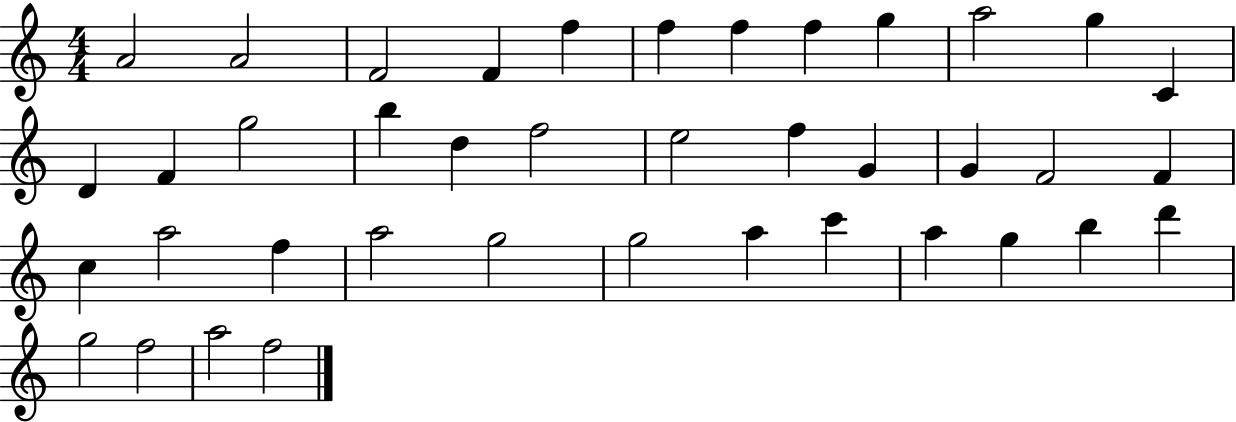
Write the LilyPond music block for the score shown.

{
  \clef treble
  \numericTimeSignature
  \time 4/4
  \key c \major
  a'2 a'2 | f'2 f'4 f''4 | f''4 f''4 f''4 g''4 | a''2 g''4 c'4 | \break d'4 f'4 g''2 | b''4 d''4 f''2 | e''2 f''4 g'4 | g'4 f'2 f'4 | \break c''4 a''2 f''4 | a''2 g''2 | g''2 a''4 c'''4 | a''4 g''4 b''4 d'''4 | \break g''2 f''2 | a''2 f''2 | \bar "|."
}